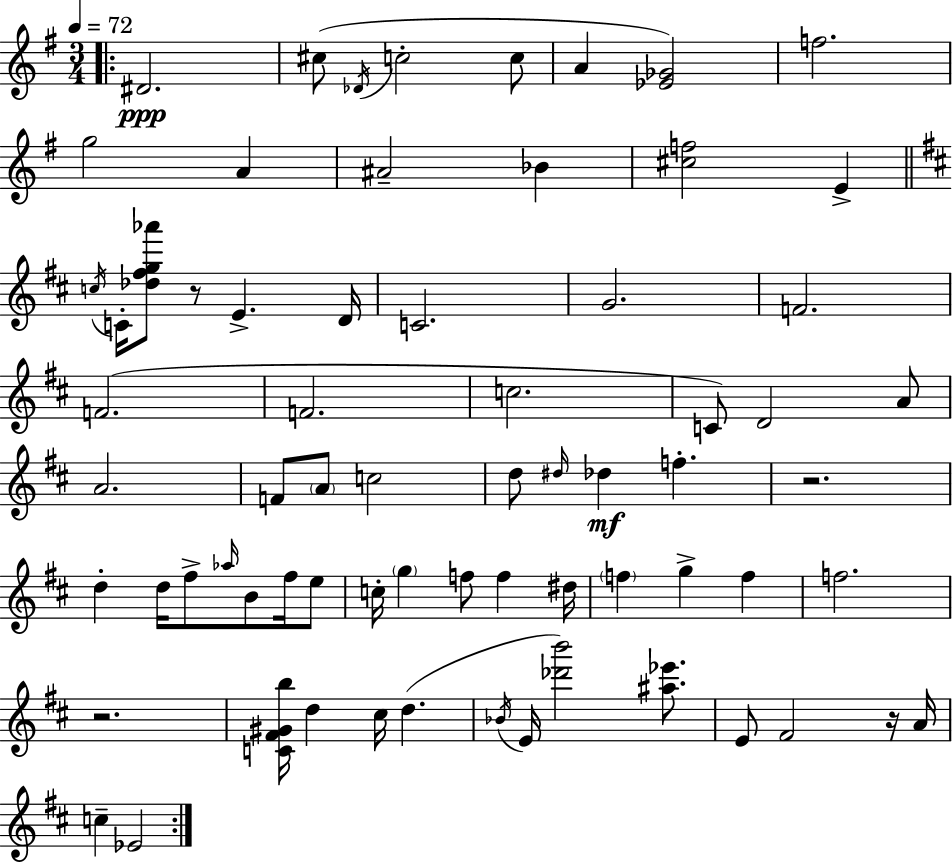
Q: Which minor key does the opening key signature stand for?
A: E minor